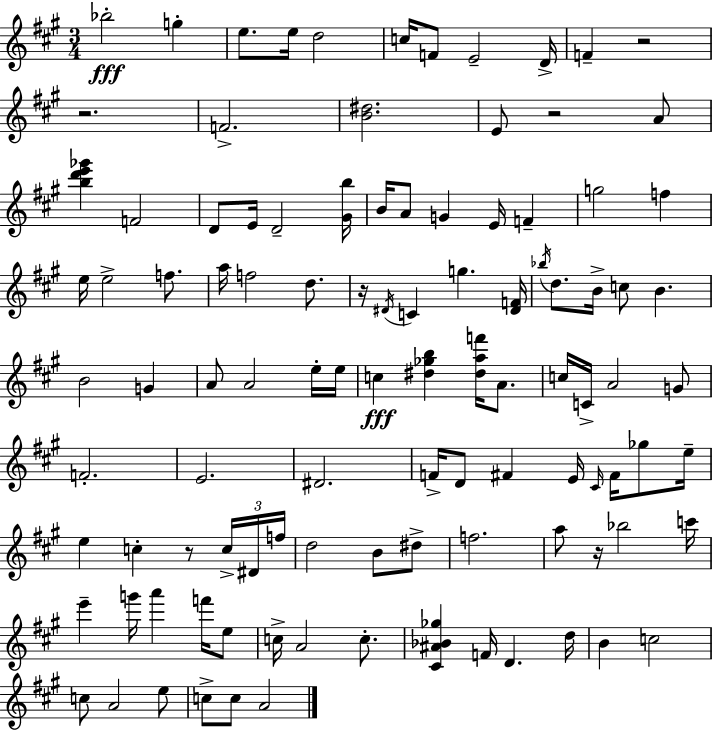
X:1
T:
M:3/4
L:1/8
K:A
!fff!._b4 .=g2 | e3/2 e/2 d4 | =c/2 =F !tenuto!E4 !accent!D/2 | !tenuto!=F2 z4 |
z6 | !accent!=F6 | [B^d]6 | E z4 A |
[bd'e'_g']2 =F4 | D E/2 !tenuto!D4 [Gb]/2 | B/2 A =G2 E/2 !tenuto!=F2 | =g4 =f2 |
e/2 !accent!e4 =f3/2 | a/2 =f4 d3/2 | z/2 {/^D/2} =C2 =g3 [^D=F]/2 | {/_b/2} d3/2 !accent!=B/2 =c =B3 |
B4 =G2 | A A4 .e/2 e/2 | !fff!=c2 [^d_gb]2 [^da=f']/2 A3/2 | =c/2 !accent!=C/2 A4 =G |
.=F6 | E6 | ^D6 | !accent!=F/2 D ^F2 E/2 {C/2} ^F/2 _g !tenuto!e/2 |
e2 .=c2 z (3!accent!=c/2 ^D/2 =f/2 | d4 B !accent!^d | =f6 | a z/2 _b4 =c'/2 |
!tenuto!e'2 =g'/2 a'2 =f'/2 e | !accent!=c/2 A4 .=c3/2 | [C^A_B_g]2 =F/2 D3 d/2 | B2 =c4 |
=c A4 e | !accent!=c =c A4 |]